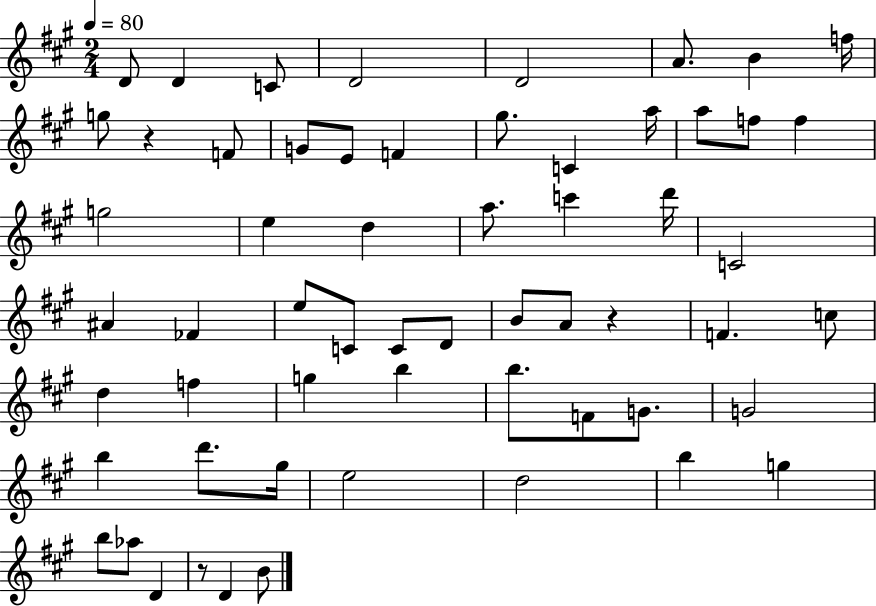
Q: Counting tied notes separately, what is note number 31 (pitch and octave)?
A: C4